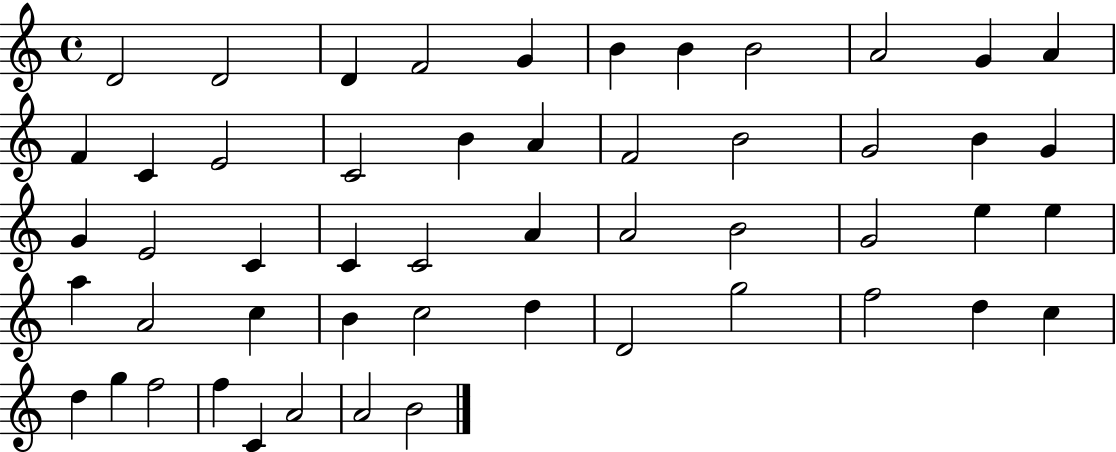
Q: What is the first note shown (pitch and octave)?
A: D4